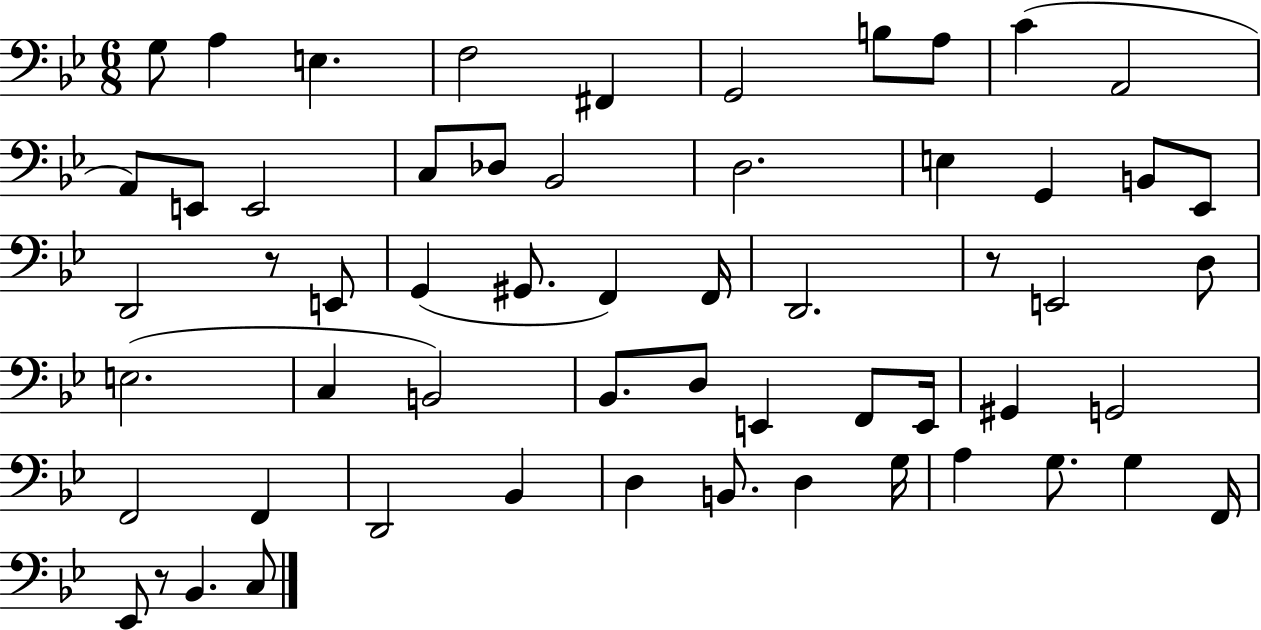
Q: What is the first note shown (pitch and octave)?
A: G3